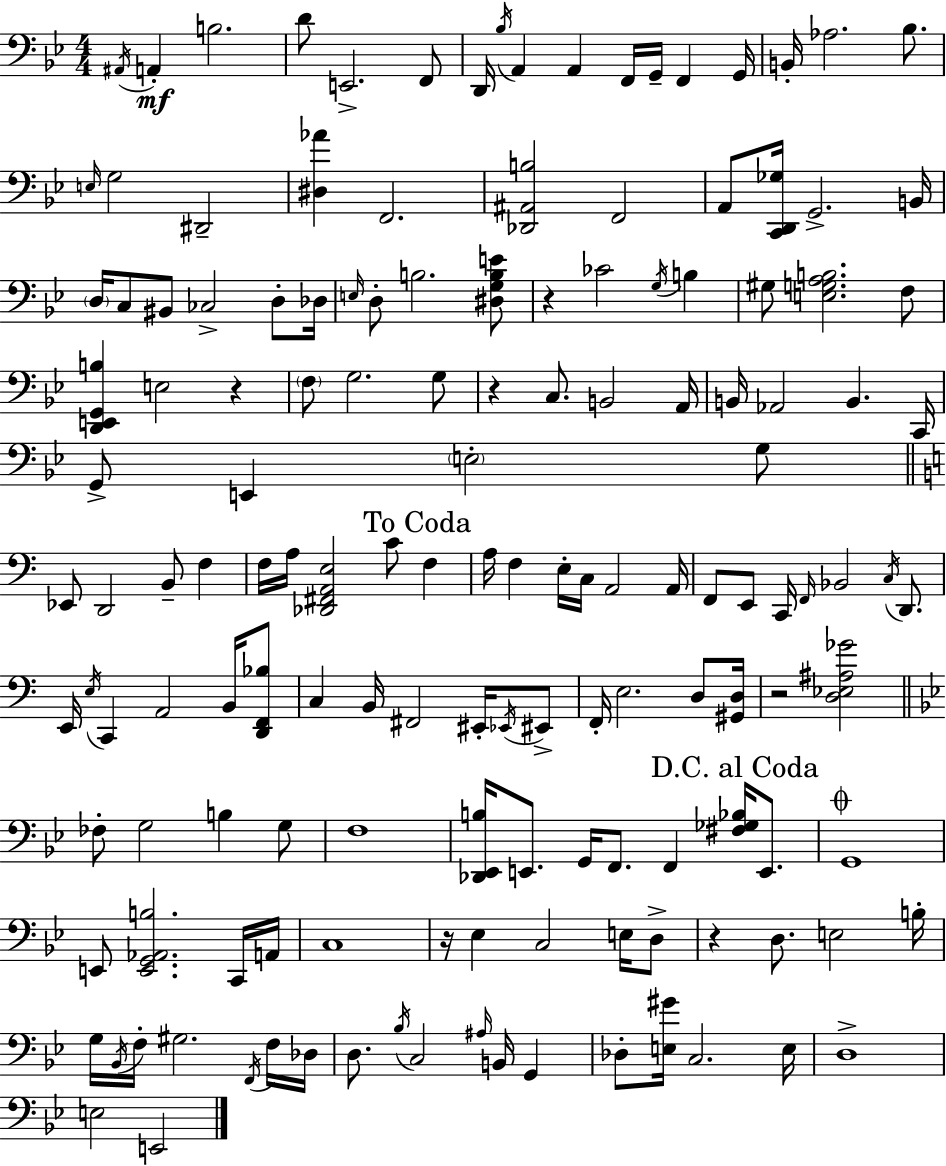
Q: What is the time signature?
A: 4/4